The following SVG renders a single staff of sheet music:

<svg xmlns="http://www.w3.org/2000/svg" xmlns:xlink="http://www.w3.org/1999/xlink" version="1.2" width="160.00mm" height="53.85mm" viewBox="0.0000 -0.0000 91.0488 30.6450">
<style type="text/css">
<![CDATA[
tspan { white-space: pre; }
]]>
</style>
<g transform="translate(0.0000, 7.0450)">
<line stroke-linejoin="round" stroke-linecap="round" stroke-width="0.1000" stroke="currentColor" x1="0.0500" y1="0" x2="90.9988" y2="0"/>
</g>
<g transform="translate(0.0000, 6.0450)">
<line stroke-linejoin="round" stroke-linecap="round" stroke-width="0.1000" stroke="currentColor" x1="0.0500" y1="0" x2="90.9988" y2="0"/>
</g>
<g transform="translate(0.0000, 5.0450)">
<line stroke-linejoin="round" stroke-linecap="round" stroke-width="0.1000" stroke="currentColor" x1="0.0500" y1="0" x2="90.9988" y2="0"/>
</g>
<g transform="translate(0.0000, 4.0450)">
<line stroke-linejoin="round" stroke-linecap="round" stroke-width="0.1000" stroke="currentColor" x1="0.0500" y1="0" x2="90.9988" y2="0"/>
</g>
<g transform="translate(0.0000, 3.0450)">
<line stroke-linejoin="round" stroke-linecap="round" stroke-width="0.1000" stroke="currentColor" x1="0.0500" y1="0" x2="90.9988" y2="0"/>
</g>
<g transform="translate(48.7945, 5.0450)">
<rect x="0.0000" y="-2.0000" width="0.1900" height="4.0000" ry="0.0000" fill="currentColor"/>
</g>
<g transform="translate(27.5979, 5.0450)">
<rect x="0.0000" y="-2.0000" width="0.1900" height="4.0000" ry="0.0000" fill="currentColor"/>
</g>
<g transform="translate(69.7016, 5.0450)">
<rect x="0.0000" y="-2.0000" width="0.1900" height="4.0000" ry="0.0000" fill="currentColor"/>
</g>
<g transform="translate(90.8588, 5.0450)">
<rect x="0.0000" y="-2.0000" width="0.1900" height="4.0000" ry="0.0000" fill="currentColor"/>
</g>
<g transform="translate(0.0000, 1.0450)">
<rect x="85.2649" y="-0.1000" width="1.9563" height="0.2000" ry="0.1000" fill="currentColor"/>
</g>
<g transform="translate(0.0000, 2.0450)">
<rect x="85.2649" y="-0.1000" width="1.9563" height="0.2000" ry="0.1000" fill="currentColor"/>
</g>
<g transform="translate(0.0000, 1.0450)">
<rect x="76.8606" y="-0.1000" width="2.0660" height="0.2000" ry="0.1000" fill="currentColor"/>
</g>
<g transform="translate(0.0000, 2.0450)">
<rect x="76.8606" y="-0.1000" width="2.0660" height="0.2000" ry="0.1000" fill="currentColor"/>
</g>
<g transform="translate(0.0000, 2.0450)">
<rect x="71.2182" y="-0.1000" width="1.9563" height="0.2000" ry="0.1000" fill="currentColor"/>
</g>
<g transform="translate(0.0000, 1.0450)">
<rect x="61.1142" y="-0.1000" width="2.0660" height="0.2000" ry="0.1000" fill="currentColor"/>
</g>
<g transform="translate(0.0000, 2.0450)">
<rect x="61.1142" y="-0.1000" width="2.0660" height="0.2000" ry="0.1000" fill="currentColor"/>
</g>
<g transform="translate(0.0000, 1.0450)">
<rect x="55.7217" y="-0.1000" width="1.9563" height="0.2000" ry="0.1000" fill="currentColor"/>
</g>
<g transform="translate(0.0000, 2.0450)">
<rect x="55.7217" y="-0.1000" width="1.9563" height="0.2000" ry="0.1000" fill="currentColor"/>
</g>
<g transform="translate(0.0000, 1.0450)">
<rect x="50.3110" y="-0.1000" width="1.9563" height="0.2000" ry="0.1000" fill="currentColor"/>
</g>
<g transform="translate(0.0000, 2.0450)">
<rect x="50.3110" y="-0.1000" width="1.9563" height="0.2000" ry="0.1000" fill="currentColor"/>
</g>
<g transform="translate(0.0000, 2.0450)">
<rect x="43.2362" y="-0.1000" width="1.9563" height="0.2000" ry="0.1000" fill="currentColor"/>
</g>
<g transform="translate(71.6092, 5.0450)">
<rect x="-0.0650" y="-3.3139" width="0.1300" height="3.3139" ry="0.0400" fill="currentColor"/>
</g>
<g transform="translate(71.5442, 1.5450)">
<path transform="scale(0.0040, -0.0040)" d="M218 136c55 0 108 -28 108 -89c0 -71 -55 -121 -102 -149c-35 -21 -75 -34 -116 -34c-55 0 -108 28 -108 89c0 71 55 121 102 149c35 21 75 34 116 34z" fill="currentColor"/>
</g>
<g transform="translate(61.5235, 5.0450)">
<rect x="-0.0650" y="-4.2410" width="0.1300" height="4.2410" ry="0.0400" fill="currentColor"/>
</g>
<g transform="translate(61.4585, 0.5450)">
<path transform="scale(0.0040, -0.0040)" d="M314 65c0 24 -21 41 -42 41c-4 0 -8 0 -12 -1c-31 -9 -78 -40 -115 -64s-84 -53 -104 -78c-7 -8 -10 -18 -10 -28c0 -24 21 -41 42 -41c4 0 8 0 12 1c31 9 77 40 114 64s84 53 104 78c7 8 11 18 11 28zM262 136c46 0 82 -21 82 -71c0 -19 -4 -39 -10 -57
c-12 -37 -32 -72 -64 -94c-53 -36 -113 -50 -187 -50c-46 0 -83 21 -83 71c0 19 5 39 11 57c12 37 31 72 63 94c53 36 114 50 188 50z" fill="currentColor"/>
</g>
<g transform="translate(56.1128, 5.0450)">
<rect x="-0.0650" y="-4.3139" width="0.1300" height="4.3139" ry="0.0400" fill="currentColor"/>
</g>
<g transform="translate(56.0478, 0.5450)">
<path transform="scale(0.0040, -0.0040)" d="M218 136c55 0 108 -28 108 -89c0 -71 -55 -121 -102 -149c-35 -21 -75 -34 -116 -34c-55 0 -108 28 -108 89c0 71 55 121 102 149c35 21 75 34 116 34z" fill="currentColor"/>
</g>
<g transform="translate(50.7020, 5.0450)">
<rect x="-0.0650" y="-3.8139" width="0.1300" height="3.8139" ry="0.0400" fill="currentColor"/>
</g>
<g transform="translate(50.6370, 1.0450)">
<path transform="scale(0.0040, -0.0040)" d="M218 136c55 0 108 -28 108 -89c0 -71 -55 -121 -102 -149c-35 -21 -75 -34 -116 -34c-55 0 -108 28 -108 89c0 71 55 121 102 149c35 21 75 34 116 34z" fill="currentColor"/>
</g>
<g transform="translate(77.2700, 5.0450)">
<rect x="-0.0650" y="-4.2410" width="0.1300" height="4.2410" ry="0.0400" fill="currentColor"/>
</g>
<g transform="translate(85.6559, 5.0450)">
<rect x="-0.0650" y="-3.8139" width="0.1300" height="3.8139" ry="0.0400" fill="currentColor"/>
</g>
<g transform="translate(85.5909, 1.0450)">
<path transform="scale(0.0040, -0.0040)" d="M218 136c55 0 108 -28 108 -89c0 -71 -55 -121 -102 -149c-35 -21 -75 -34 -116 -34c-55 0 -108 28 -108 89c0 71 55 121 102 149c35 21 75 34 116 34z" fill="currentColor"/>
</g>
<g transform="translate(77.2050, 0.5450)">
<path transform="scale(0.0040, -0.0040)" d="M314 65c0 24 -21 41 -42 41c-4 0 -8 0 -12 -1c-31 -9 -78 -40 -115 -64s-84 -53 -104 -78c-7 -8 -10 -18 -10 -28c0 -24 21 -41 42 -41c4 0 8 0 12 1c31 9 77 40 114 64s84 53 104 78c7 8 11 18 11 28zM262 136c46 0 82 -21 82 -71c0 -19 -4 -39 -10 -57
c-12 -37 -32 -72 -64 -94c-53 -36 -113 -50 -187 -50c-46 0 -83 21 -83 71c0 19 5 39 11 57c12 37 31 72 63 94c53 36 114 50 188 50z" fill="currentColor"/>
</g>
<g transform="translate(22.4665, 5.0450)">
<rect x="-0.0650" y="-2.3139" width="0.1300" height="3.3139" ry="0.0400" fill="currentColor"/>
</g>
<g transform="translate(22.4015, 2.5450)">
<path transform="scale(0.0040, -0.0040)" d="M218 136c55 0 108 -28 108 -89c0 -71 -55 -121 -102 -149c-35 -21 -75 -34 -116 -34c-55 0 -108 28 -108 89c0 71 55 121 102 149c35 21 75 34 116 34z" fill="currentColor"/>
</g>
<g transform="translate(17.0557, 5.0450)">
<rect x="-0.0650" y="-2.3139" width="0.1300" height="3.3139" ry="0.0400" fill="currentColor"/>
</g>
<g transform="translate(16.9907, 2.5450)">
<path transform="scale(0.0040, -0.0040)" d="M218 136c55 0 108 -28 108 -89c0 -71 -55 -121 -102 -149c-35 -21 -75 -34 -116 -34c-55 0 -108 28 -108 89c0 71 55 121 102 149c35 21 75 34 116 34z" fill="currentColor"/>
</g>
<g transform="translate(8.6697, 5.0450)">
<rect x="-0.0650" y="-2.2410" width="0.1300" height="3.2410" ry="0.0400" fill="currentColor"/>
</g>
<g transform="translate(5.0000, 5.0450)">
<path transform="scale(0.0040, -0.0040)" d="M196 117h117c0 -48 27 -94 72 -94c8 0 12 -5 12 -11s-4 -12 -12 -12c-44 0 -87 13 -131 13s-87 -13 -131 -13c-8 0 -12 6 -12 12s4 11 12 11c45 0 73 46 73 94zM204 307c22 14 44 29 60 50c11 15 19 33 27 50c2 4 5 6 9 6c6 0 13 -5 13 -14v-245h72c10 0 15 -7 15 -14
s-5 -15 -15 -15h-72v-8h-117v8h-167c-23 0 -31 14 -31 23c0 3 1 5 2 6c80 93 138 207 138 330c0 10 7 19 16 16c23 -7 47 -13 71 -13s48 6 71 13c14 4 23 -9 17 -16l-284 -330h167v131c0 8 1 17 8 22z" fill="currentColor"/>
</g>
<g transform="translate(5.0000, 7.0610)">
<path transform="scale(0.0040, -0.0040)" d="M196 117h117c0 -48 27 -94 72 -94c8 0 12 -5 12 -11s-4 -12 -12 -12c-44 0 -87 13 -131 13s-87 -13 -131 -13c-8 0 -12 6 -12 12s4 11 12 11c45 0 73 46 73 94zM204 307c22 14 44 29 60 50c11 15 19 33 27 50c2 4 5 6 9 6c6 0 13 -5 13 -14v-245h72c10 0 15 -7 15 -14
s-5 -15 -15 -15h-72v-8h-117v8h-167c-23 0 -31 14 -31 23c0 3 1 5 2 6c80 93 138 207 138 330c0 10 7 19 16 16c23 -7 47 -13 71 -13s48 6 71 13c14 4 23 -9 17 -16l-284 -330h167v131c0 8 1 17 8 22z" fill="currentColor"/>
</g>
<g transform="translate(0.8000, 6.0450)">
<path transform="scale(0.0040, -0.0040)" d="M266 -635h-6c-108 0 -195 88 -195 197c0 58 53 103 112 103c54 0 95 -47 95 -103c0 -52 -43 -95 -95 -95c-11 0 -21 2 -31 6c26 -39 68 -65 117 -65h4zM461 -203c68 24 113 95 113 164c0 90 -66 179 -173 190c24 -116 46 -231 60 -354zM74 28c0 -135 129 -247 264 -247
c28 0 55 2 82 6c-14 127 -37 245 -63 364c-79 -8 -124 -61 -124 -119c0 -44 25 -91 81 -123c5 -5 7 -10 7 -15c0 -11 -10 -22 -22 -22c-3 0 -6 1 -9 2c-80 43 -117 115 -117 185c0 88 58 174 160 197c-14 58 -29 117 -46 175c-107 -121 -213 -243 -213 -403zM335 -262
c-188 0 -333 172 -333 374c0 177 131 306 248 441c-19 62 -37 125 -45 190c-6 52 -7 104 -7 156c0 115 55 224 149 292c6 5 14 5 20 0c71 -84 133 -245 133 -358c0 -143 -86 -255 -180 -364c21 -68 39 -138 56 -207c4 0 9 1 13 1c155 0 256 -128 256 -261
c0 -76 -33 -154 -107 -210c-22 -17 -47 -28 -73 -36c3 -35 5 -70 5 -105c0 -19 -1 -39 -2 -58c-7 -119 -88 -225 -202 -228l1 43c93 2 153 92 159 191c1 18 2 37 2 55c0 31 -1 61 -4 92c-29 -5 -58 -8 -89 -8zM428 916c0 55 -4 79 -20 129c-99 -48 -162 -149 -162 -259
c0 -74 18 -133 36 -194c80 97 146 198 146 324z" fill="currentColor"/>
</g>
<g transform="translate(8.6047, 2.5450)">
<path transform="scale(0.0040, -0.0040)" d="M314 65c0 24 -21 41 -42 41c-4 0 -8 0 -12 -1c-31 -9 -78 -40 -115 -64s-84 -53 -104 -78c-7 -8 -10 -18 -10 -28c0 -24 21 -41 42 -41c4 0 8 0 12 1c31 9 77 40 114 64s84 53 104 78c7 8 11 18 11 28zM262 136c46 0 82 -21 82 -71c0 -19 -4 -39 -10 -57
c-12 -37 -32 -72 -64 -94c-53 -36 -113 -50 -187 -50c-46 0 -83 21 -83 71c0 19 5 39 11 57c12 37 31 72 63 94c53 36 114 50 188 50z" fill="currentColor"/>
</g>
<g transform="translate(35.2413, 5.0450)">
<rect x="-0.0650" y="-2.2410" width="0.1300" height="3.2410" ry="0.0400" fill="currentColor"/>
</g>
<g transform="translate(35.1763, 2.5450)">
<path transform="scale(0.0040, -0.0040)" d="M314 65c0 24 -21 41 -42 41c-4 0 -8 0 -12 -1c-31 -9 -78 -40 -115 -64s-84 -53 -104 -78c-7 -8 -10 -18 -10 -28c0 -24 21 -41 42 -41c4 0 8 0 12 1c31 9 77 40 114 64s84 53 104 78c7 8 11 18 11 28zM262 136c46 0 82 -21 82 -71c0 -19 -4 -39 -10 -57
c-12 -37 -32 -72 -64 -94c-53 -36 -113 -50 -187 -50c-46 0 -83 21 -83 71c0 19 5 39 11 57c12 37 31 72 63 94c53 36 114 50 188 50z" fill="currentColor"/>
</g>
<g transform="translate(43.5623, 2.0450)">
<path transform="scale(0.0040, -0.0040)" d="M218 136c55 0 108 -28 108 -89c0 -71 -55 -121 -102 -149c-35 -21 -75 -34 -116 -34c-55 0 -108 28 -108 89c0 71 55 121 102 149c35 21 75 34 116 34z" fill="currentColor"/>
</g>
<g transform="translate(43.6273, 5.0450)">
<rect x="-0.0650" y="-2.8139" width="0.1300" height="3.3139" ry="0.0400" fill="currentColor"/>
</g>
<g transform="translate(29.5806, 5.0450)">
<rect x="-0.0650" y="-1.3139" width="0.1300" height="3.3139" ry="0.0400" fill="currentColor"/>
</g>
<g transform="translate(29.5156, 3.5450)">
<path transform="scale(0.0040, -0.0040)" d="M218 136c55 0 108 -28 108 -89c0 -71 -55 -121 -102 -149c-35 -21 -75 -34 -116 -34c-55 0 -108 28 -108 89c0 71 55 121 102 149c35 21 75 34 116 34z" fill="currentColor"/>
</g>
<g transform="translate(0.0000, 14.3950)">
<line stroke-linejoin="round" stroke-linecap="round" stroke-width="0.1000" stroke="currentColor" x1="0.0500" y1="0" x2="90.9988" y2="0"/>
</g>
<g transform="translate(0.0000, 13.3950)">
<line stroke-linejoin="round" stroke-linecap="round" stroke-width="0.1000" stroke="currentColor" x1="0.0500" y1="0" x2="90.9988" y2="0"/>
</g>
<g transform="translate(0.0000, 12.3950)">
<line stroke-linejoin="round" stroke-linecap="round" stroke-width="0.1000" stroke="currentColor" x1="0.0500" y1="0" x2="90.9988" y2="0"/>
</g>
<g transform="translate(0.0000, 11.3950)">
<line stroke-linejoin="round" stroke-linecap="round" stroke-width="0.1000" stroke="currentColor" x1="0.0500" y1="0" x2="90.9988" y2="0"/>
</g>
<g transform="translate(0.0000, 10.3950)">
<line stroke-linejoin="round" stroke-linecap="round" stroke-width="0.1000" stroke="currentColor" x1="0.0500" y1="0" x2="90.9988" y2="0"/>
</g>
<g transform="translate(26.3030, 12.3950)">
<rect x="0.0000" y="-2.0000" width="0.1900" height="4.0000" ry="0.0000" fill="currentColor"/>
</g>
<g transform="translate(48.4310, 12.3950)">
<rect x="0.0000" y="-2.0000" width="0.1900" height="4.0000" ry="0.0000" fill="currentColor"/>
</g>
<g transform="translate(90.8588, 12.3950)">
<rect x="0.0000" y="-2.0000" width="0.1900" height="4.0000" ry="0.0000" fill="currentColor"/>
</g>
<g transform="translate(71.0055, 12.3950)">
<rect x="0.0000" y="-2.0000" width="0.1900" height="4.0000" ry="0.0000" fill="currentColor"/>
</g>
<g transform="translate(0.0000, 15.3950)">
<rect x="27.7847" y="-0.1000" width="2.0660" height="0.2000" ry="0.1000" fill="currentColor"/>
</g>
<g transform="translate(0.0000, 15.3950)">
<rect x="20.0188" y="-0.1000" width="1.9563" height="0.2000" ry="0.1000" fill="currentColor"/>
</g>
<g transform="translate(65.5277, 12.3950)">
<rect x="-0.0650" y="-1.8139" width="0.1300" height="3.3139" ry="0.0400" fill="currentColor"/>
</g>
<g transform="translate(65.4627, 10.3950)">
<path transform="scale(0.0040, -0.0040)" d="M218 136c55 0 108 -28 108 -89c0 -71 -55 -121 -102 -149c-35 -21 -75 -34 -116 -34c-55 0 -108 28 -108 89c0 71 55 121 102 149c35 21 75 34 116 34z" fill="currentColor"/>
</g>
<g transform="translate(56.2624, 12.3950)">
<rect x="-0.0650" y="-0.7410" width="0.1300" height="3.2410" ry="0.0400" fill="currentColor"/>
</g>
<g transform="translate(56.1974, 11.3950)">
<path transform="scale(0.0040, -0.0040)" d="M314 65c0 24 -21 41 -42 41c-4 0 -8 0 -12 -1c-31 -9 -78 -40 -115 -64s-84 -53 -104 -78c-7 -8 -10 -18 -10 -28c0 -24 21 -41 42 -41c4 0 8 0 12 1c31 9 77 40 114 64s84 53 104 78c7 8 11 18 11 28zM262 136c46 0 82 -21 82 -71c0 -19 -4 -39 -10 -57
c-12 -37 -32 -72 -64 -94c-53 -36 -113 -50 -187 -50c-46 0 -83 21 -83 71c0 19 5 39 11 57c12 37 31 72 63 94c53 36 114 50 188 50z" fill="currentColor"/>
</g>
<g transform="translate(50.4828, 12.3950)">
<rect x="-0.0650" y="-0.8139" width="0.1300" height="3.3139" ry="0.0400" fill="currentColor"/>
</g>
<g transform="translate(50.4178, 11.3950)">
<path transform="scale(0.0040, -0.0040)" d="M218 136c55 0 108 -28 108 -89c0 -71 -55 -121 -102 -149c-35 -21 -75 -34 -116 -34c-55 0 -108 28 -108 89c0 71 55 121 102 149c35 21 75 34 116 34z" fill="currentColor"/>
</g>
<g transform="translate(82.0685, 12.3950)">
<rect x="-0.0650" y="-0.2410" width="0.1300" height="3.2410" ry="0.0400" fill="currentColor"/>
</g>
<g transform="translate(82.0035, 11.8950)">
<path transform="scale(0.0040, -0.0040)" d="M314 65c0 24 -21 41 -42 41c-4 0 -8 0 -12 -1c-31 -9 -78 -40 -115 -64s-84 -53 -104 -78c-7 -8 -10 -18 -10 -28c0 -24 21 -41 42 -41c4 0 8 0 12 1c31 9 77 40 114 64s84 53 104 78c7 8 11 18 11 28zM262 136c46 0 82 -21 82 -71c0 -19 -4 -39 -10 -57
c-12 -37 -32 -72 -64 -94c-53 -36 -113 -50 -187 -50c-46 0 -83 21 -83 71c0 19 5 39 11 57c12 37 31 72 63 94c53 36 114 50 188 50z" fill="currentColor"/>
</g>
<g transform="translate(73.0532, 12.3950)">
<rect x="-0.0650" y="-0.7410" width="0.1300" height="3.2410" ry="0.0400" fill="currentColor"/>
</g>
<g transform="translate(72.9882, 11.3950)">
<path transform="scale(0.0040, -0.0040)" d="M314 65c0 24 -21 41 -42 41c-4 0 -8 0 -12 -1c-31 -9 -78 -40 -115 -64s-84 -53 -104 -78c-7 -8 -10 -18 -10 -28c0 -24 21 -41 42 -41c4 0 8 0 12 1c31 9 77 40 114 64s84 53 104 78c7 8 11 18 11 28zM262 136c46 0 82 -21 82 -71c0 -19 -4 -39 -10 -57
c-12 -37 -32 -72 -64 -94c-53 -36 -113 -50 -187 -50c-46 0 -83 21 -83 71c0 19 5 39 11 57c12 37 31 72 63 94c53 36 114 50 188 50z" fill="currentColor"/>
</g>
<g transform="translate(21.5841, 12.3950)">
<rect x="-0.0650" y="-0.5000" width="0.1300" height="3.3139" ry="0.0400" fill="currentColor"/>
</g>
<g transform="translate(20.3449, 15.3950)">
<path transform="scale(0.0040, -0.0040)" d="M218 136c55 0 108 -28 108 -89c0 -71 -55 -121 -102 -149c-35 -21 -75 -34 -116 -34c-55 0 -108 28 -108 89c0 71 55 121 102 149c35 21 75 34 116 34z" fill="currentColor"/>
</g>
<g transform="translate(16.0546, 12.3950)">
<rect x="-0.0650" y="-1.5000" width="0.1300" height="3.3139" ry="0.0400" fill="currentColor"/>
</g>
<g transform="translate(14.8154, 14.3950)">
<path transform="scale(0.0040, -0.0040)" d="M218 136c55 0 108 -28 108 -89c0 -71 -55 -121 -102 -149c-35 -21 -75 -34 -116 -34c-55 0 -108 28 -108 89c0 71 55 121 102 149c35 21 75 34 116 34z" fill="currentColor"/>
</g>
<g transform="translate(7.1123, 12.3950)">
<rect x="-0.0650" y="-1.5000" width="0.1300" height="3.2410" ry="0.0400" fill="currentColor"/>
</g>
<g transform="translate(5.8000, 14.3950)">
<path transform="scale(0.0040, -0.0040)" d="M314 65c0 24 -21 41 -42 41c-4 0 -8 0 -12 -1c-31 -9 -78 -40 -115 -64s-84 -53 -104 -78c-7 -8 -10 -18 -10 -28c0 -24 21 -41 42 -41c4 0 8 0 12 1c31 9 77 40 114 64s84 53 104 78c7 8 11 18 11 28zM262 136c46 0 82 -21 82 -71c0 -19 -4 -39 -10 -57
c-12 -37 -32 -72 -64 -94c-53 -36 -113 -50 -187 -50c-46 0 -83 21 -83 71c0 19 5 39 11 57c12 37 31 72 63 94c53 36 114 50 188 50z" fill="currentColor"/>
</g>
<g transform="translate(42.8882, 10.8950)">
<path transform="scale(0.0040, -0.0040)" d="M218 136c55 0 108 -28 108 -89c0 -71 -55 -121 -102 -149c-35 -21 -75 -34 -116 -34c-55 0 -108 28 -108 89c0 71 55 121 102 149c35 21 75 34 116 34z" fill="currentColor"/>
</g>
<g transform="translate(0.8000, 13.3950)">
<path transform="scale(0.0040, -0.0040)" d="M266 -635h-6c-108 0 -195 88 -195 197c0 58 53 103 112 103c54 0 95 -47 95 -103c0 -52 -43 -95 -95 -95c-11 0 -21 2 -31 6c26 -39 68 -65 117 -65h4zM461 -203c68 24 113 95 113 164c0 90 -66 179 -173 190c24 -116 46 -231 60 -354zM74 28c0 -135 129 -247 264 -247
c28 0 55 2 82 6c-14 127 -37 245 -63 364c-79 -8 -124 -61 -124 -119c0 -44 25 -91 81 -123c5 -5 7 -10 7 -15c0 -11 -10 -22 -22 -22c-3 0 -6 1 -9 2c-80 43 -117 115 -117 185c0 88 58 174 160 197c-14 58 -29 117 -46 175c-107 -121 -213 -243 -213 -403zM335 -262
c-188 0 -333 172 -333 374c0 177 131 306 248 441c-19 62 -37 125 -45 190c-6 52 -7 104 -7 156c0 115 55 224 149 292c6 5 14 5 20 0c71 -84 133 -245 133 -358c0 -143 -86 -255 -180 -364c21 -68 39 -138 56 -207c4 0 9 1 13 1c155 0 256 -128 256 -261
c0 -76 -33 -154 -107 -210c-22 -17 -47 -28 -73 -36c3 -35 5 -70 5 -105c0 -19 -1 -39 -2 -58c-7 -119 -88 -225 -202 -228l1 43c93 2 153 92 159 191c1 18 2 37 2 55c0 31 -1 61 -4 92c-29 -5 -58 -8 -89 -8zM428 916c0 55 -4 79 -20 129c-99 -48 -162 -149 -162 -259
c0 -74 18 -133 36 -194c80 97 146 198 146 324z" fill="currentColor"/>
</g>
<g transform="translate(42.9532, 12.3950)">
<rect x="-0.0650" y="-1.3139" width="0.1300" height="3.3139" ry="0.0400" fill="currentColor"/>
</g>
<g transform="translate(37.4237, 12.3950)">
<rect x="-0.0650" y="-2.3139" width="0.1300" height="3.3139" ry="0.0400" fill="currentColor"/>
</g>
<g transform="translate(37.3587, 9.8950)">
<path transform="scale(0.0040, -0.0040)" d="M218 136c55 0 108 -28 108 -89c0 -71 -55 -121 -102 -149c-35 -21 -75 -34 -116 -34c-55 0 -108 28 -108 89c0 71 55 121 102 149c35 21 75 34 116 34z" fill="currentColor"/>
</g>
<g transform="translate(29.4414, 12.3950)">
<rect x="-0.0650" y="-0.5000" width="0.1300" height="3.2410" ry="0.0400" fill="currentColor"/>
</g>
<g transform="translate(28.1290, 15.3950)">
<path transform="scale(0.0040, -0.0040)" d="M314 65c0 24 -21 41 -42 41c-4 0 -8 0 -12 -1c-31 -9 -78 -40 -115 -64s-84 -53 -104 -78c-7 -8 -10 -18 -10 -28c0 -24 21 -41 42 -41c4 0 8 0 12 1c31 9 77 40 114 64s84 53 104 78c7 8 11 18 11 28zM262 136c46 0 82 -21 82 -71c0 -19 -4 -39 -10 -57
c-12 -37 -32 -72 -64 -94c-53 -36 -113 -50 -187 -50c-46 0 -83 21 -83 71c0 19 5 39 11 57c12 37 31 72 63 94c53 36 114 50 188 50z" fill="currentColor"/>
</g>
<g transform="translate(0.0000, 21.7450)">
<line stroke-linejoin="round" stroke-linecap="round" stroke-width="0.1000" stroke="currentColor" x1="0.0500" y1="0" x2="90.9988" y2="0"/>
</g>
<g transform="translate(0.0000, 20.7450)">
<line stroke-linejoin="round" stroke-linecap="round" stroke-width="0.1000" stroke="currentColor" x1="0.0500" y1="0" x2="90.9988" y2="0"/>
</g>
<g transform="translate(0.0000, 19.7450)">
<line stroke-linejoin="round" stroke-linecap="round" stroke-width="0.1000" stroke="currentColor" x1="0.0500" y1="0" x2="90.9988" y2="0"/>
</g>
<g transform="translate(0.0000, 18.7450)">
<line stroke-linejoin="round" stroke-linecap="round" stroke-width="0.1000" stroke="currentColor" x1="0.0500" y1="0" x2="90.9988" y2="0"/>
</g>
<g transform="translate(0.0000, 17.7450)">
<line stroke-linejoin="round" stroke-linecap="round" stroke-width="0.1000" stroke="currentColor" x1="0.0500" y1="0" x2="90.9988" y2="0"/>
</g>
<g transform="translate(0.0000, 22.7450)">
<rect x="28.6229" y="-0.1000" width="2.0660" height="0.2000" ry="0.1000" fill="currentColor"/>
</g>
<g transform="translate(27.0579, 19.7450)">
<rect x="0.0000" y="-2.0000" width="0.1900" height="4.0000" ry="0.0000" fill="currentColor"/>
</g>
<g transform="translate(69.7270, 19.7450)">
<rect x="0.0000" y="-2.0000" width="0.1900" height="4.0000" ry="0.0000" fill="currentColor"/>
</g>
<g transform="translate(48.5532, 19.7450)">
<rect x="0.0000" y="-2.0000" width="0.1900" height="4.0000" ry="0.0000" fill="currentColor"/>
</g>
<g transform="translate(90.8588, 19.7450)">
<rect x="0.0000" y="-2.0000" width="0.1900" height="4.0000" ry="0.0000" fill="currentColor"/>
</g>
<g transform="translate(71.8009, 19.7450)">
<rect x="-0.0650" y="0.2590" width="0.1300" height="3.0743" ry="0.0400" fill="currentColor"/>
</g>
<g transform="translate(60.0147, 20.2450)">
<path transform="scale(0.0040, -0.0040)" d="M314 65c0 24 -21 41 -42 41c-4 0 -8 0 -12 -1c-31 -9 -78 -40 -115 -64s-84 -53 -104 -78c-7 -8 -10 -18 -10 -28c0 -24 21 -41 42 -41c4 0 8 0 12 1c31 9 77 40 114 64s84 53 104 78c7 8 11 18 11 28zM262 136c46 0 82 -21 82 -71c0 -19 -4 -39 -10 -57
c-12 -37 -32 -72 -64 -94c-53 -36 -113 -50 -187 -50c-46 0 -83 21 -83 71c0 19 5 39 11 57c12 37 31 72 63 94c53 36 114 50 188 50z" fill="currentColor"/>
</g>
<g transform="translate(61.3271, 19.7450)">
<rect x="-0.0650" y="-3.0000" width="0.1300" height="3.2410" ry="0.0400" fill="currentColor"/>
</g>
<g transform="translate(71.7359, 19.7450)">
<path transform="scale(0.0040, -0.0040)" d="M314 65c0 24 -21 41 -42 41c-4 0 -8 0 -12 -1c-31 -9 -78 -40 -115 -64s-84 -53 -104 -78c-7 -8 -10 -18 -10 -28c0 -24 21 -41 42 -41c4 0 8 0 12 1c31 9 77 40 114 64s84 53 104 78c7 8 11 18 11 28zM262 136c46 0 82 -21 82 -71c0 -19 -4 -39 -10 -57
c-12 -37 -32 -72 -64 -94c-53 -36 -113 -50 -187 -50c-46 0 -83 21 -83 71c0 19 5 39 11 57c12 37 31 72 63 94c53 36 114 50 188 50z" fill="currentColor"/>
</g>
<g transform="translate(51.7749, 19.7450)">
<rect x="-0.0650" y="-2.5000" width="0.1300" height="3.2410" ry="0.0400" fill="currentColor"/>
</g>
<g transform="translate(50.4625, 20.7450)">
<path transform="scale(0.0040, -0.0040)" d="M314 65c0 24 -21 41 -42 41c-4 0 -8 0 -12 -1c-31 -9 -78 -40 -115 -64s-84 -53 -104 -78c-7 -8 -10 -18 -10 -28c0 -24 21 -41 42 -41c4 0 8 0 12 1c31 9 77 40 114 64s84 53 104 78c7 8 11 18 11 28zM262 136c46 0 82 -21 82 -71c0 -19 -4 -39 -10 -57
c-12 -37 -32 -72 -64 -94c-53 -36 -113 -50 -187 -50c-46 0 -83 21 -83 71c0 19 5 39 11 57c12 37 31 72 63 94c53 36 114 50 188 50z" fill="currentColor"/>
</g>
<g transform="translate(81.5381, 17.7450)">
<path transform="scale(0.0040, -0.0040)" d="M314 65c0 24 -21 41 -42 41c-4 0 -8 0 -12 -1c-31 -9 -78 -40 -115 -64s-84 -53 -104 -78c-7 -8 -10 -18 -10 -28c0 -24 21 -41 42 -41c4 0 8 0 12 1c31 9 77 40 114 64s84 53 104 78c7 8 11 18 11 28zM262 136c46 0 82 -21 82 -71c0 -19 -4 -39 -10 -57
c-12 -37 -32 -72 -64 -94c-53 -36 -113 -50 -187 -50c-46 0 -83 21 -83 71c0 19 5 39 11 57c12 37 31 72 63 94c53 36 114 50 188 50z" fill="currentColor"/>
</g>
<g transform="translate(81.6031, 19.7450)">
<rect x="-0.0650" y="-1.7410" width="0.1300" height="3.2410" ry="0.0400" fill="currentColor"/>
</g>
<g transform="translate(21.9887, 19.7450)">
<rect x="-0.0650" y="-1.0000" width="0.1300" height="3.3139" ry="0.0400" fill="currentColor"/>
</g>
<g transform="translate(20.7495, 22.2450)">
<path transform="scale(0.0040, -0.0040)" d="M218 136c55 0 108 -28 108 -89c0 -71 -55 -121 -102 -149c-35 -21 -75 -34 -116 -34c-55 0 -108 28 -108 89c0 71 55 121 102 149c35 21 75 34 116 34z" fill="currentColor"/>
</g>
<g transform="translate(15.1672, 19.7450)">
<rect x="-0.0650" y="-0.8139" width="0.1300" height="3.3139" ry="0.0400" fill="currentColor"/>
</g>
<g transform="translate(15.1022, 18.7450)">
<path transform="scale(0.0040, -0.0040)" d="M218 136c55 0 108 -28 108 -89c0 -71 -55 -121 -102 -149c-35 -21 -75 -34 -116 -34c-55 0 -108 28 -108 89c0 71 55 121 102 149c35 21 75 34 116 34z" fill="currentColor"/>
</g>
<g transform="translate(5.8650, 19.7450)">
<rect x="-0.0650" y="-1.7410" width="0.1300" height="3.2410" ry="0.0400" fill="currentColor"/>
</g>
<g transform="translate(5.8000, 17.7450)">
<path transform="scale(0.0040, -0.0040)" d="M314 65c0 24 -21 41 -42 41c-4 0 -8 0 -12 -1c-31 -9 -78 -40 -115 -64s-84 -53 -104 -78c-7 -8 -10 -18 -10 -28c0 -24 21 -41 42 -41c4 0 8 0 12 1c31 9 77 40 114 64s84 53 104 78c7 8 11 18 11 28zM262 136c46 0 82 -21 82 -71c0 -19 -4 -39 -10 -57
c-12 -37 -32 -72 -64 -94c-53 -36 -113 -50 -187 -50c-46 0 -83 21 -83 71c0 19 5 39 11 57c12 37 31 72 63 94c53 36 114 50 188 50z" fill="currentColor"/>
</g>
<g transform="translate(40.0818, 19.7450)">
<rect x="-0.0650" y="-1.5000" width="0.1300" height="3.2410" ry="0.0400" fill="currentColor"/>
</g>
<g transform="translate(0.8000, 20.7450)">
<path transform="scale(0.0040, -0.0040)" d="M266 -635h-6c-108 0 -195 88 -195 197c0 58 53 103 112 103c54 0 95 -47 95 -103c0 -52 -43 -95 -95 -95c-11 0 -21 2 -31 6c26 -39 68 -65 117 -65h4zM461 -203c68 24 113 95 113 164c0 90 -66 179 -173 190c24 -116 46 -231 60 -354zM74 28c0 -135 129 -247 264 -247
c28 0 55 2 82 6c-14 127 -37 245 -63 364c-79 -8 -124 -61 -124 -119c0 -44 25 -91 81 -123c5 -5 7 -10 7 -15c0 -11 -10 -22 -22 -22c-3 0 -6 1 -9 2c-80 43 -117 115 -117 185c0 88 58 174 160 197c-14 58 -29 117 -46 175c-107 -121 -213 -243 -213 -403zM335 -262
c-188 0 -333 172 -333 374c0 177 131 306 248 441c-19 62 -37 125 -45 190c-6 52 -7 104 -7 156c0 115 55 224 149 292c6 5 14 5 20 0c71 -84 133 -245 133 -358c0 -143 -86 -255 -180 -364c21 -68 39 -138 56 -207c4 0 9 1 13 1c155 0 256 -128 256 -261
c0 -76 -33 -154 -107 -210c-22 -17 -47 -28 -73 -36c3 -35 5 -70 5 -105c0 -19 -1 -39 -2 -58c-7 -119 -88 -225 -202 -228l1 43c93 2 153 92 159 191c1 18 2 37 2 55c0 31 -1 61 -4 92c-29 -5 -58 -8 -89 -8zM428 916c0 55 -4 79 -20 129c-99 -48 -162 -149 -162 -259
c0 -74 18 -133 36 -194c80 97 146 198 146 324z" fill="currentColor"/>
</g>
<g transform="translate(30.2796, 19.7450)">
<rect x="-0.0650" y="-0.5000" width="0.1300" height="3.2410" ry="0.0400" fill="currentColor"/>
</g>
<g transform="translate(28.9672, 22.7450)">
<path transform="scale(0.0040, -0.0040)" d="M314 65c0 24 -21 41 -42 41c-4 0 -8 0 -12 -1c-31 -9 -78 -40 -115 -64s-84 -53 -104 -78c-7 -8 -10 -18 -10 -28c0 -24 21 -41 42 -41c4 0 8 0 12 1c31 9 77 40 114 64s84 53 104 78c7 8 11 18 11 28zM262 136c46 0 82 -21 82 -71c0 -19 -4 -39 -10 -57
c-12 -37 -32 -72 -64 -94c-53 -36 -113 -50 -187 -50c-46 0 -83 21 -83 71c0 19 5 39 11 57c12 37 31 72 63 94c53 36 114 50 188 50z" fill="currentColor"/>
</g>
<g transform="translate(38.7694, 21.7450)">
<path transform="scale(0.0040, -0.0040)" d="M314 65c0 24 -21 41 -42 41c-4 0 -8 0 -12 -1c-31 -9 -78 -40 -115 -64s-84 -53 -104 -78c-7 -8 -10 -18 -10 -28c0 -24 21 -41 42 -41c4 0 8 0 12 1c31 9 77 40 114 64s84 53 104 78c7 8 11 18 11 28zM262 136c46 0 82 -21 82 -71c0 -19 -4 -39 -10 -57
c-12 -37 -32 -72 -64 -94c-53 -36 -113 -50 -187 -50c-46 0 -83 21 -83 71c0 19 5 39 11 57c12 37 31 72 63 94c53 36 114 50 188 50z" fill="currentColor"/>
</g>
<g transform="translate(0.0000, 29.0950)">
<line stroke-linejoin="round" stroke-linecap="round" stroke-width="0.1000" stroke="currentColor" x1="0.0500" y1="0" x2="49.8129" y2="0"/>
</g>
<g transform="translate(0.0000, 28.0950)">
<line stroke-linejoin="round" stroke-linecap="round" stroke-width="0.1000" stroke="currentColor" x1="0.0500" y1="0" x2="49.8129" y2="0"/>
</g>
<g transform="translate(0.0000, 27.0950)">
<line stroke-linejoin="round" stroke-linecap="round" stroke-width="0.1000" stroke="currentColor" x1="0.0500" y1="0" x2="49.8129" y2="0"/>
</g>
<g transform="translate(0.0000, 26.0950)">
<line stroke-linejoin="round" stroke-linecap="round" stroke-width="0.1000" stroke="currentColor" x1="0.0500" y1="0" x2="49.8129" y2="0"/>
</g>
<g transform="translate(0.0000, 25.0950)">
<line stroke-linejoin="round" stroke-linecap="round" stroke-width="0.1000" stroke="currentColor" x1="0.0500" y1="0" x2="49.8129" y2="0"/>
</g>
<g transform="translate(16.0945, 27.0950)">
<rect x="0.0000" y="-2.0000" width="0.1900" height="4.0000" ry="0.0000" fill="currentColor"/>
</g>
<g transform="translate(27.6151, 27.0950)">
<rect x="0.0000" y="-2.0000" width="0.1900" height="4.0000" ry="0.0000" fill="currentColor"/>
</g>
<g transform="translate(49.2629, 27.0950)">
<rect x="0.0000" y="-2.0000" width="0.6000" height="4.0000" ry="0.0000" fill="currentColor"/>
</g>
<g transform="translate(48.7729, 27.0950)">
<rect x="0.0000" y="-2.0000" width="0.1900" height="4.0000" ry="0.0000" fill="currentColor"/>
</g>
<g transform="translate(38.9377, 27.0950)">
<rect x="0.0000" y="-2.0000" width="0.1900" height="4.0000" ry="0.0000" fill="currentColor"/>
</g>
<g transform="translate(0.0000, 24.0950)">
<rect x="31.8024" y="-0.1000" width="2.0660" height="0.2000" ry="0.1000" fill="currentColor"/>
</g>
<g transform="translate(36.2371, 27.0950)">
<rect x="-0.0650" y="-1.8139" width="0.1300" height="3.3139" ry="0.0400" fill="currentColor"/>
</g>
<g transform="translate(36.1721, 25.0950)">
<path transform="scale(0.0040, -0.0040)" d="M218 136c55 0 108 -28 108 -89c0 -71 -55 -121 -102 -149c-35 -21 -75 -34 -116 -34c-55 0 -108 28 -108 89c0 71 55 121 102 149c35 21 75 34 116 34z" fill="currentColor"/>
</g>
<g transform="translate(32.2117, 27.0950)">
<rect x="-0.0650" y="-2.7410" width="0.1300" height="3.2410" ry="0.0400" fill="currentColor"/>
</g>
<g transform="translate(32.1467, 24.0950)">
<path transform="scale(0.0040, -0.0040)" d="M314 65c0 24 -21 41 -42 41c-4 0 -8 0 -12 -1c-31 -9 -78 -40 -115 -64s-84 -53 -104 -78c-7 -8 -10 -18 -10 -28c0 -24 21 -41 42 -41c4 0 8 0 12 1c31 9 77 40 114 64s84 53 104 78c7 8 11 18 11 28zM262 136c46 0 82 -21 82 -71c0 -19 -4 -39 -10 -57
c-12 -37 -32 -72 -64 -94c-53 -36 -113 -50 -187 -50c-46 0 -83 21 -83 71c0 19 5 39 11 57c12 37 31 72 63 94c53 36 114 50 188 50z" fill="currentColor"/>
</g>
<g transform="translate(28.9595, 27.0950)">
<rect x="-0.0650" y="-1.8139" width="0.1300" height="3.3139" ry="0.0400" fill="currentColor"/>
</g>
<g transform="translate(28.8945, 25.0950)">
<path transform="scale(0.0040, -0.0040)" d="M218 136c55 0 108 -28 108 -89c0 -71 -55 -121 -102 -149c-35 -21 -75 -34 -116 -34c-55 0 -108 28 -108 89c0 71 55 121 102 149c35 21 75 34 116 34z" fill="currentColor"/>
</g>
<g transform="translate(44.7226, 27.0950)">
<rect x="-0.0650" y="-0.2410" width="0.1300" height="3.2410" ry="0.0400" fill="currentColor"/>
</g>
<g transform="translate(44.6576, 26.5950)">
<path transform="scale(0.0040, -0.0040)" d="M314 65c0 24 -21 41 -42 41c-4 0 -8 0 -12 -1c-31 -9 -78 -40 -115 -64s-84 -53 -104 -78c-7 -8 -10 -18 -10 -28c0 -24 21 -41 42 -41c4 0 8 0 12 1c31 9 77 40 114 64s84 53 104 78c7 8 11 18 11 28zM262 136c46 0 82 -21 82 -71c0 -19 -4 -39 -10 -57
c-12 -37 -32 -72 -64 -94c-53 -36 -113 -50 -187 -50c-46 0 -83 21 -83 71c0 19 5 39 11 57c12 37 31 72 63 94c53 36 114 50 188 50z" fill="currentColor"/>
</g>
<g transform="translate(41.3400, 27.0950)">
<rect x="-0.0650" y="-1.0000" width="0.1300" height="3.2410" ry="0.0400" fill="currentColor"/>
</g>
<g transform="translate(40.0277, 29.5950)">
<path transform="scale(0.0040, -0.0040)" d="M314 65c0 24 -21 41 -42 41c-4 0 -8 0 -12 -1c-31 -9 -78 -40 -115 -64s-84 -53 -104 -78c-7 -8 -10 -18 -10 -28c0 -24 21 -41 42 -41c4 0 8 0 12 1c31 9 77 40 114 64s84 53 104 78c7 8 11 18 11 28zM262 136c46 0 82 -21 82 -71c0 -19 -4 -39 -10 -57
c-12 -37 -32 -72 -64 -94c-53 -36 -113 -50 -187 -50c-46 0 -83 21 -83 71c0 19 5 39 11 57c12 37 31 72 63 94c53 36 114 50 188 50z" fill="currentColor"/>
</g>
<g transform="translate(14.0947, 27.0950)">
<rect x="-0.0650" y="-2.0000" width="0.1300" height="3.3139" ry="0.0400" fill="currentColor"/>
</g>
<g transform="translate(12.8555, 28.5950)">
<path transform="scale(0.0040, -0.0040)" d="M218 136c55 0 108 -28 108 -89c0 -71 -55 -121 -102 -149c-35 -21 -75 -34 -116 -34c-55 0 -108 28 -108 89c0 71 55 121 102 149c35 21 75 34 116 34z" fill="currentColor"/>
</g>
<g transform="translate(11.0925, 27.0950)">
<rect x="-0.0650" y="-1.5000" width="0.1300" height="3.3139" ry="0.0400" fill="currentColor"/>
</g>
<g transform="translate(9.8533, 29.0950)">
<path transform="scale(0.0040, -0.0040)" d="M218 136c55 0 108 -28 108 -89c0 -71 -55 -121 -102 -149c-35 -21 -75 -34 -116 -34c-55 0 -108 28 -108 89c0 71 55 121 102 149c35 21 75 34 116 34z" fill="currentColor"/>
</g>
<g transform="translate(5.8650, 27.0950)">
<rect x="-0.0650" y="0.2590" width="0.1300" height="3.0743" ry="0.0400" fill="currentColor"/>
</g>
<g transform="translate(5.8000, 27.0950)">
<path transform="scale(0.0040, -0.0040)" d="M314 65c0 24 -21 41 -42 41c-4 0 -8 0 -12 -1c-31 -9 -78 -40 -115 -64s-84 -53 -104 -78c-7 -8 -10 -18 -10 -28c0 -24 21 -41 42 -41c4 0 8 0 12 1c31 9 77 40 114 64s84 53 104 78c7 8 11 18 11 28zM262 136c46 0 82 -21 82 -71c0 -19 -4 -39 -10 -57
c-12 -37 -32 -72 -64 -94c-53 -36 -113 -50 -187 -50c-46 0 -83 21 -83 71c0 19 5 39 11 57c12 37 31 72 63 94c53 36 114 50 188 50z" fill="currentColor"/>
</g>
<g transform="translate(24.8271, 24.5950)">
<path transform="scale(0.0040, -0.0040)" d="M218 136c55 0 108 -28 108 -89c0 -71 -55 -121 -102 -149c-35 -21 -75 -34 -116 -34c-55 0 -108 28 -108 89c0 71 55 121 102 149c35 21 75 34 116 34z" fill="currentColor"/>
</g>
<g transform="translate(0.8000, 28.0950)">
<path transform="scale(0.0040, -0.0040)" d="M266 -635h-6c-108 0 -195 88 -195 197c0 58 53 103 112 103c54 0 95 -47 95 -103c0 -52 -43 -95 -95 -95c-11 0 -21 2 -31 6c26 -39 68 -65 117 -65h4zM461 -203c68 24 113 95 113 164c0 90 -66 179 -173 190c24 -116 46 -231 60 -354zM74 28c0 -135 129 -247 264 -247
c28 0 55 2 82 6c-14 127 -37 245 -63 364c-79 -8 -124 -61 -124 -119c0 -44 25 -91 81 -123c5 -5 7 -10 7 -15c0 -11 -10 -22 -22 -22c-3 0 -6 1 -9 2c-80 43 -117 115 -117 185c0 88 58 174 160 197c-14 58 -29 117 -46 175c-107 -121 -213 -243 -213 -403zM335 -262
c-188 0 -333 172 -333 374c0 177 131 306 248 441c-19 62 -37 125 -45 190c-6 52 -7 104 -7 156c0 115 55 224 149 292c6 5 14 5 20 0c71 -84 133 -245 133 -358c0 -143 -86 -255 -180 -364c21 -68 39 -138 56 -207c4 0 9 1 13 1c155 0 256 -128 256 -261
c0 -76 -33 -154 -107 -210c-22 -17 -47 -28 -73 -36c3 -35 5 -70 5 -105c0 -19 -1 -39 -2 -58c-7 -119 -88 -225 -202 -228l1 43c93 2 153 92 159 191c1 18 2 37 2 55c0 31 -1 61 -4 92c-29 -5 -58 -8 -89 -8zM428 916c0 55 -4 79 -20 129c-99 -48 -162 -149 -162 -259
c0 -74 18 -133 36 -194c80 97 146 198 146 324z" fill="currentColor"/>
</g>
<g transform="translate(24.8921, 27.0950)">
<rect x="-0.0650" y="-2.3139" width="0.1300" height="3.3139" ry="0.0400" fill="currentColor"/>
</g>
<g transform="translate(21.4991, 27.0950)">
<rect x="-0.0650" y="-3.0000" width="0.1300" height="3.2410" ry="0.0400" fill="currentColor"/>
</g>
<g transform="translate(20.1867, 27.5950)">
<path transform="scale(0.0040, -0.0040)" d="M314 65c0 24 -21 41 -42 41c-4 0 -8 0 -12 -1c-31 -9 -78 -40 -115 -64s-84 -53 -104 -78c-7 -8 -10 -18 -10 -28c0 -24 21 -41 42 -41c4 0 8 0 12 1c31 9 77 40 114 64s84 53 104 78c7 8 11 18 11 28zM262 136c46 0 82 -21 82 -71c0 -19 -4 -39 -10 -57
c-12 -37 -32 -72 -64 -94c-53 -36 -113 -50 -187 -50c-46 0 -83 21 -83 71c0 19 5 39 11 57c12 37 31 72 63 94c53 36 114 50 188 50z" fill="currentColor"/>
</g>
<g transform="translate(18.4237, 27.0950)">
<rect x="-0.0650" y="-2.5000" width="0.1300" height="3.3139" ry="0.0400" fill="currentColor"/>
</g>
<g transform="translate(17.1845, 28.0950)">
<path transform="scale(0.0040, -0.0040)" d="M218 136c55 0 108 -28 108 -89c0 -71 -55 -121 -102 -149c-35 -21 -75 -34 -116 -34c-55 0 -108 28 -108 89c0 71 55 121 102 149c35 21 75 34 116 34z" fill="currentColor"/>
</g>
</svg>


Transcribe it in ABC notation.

X:1
T:
M:4/4
L:1/8
K:C
g4 g2 g2 | e2 g4 a2 | c'2 d'2 d'4 | b2 d'4 c'2 |
E4 E2 C2 | C4 g2 e2 | d2 d4 f2 | d4 c4 |
f4 d2 D2 | C4 E4 | G4 A4 | B4 f4 |
B4 E2 F2 | G2 A4 g2 | f2 a4 f2 | D4 c4 |]